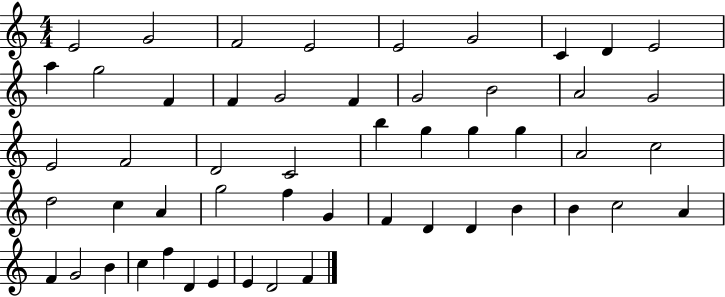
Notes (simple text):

E4/h G4/h F4/h E4/h E4/h G4/h C4/q D4/q E4/h A5/q G5/h F4/q F4/q G4/h F4/q G4/h B4/h A4/h G4/h E4/h F4/h D4/h C4/h B5/q G5/q G5/q G5/q A4/h C5/h D5/h C5/q A4/q G5/h F5/q G4/q F4/q D4/q D4/q B4/q B4/q C5/h A4/q F4/q G4/h B4/q C5/q F5/q D4/q E4/q E4/q D4/h F4/q